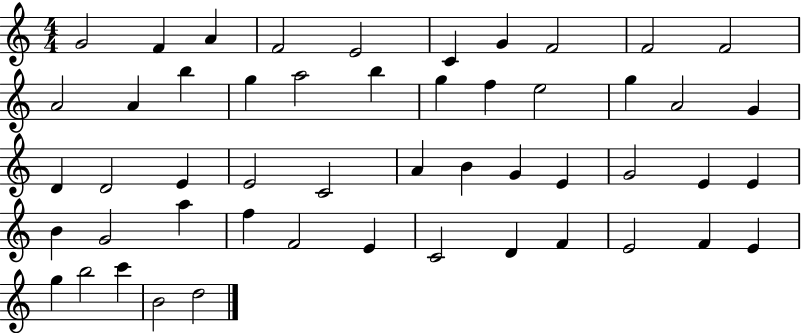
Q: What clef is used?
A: treble